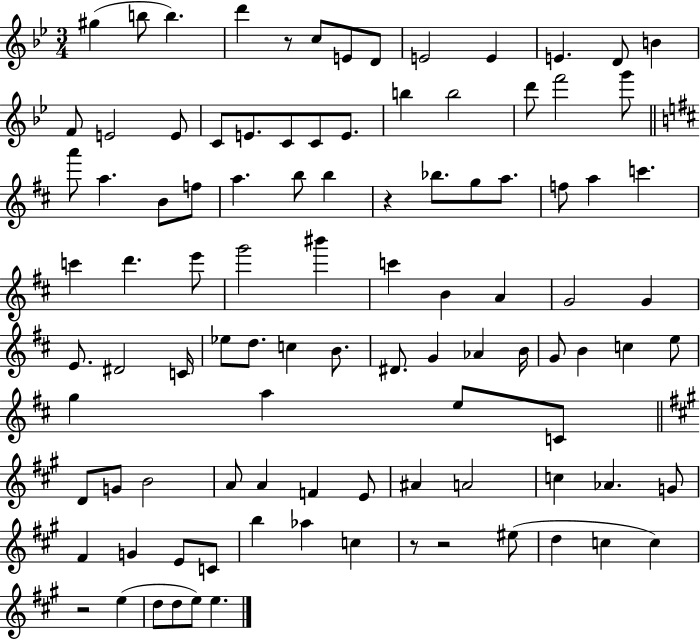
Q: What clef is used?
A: treble